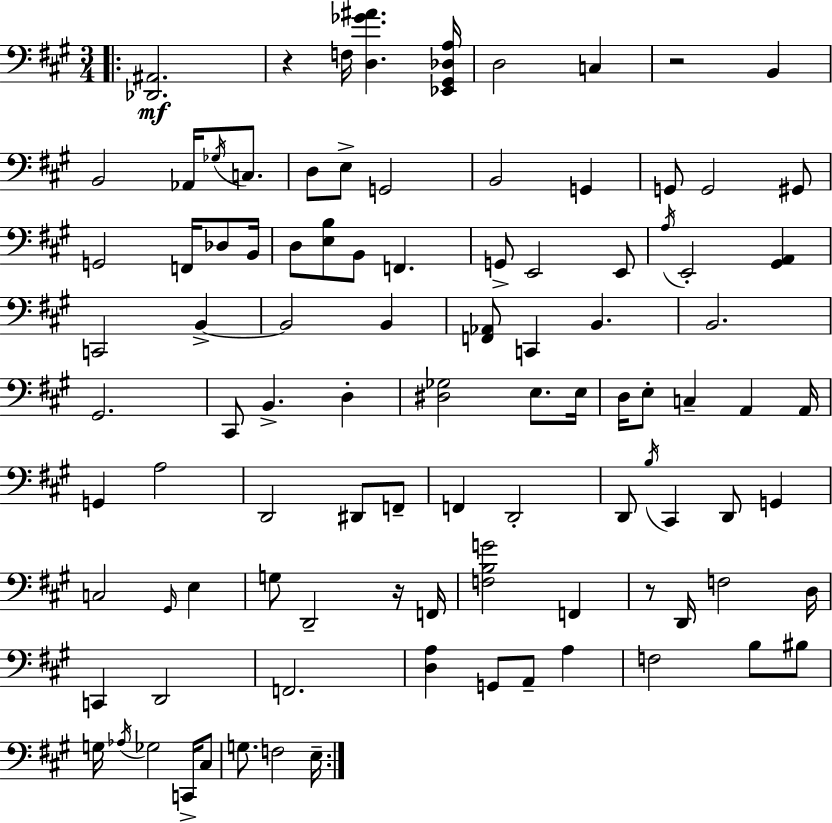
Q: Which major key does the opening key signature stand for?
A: A major